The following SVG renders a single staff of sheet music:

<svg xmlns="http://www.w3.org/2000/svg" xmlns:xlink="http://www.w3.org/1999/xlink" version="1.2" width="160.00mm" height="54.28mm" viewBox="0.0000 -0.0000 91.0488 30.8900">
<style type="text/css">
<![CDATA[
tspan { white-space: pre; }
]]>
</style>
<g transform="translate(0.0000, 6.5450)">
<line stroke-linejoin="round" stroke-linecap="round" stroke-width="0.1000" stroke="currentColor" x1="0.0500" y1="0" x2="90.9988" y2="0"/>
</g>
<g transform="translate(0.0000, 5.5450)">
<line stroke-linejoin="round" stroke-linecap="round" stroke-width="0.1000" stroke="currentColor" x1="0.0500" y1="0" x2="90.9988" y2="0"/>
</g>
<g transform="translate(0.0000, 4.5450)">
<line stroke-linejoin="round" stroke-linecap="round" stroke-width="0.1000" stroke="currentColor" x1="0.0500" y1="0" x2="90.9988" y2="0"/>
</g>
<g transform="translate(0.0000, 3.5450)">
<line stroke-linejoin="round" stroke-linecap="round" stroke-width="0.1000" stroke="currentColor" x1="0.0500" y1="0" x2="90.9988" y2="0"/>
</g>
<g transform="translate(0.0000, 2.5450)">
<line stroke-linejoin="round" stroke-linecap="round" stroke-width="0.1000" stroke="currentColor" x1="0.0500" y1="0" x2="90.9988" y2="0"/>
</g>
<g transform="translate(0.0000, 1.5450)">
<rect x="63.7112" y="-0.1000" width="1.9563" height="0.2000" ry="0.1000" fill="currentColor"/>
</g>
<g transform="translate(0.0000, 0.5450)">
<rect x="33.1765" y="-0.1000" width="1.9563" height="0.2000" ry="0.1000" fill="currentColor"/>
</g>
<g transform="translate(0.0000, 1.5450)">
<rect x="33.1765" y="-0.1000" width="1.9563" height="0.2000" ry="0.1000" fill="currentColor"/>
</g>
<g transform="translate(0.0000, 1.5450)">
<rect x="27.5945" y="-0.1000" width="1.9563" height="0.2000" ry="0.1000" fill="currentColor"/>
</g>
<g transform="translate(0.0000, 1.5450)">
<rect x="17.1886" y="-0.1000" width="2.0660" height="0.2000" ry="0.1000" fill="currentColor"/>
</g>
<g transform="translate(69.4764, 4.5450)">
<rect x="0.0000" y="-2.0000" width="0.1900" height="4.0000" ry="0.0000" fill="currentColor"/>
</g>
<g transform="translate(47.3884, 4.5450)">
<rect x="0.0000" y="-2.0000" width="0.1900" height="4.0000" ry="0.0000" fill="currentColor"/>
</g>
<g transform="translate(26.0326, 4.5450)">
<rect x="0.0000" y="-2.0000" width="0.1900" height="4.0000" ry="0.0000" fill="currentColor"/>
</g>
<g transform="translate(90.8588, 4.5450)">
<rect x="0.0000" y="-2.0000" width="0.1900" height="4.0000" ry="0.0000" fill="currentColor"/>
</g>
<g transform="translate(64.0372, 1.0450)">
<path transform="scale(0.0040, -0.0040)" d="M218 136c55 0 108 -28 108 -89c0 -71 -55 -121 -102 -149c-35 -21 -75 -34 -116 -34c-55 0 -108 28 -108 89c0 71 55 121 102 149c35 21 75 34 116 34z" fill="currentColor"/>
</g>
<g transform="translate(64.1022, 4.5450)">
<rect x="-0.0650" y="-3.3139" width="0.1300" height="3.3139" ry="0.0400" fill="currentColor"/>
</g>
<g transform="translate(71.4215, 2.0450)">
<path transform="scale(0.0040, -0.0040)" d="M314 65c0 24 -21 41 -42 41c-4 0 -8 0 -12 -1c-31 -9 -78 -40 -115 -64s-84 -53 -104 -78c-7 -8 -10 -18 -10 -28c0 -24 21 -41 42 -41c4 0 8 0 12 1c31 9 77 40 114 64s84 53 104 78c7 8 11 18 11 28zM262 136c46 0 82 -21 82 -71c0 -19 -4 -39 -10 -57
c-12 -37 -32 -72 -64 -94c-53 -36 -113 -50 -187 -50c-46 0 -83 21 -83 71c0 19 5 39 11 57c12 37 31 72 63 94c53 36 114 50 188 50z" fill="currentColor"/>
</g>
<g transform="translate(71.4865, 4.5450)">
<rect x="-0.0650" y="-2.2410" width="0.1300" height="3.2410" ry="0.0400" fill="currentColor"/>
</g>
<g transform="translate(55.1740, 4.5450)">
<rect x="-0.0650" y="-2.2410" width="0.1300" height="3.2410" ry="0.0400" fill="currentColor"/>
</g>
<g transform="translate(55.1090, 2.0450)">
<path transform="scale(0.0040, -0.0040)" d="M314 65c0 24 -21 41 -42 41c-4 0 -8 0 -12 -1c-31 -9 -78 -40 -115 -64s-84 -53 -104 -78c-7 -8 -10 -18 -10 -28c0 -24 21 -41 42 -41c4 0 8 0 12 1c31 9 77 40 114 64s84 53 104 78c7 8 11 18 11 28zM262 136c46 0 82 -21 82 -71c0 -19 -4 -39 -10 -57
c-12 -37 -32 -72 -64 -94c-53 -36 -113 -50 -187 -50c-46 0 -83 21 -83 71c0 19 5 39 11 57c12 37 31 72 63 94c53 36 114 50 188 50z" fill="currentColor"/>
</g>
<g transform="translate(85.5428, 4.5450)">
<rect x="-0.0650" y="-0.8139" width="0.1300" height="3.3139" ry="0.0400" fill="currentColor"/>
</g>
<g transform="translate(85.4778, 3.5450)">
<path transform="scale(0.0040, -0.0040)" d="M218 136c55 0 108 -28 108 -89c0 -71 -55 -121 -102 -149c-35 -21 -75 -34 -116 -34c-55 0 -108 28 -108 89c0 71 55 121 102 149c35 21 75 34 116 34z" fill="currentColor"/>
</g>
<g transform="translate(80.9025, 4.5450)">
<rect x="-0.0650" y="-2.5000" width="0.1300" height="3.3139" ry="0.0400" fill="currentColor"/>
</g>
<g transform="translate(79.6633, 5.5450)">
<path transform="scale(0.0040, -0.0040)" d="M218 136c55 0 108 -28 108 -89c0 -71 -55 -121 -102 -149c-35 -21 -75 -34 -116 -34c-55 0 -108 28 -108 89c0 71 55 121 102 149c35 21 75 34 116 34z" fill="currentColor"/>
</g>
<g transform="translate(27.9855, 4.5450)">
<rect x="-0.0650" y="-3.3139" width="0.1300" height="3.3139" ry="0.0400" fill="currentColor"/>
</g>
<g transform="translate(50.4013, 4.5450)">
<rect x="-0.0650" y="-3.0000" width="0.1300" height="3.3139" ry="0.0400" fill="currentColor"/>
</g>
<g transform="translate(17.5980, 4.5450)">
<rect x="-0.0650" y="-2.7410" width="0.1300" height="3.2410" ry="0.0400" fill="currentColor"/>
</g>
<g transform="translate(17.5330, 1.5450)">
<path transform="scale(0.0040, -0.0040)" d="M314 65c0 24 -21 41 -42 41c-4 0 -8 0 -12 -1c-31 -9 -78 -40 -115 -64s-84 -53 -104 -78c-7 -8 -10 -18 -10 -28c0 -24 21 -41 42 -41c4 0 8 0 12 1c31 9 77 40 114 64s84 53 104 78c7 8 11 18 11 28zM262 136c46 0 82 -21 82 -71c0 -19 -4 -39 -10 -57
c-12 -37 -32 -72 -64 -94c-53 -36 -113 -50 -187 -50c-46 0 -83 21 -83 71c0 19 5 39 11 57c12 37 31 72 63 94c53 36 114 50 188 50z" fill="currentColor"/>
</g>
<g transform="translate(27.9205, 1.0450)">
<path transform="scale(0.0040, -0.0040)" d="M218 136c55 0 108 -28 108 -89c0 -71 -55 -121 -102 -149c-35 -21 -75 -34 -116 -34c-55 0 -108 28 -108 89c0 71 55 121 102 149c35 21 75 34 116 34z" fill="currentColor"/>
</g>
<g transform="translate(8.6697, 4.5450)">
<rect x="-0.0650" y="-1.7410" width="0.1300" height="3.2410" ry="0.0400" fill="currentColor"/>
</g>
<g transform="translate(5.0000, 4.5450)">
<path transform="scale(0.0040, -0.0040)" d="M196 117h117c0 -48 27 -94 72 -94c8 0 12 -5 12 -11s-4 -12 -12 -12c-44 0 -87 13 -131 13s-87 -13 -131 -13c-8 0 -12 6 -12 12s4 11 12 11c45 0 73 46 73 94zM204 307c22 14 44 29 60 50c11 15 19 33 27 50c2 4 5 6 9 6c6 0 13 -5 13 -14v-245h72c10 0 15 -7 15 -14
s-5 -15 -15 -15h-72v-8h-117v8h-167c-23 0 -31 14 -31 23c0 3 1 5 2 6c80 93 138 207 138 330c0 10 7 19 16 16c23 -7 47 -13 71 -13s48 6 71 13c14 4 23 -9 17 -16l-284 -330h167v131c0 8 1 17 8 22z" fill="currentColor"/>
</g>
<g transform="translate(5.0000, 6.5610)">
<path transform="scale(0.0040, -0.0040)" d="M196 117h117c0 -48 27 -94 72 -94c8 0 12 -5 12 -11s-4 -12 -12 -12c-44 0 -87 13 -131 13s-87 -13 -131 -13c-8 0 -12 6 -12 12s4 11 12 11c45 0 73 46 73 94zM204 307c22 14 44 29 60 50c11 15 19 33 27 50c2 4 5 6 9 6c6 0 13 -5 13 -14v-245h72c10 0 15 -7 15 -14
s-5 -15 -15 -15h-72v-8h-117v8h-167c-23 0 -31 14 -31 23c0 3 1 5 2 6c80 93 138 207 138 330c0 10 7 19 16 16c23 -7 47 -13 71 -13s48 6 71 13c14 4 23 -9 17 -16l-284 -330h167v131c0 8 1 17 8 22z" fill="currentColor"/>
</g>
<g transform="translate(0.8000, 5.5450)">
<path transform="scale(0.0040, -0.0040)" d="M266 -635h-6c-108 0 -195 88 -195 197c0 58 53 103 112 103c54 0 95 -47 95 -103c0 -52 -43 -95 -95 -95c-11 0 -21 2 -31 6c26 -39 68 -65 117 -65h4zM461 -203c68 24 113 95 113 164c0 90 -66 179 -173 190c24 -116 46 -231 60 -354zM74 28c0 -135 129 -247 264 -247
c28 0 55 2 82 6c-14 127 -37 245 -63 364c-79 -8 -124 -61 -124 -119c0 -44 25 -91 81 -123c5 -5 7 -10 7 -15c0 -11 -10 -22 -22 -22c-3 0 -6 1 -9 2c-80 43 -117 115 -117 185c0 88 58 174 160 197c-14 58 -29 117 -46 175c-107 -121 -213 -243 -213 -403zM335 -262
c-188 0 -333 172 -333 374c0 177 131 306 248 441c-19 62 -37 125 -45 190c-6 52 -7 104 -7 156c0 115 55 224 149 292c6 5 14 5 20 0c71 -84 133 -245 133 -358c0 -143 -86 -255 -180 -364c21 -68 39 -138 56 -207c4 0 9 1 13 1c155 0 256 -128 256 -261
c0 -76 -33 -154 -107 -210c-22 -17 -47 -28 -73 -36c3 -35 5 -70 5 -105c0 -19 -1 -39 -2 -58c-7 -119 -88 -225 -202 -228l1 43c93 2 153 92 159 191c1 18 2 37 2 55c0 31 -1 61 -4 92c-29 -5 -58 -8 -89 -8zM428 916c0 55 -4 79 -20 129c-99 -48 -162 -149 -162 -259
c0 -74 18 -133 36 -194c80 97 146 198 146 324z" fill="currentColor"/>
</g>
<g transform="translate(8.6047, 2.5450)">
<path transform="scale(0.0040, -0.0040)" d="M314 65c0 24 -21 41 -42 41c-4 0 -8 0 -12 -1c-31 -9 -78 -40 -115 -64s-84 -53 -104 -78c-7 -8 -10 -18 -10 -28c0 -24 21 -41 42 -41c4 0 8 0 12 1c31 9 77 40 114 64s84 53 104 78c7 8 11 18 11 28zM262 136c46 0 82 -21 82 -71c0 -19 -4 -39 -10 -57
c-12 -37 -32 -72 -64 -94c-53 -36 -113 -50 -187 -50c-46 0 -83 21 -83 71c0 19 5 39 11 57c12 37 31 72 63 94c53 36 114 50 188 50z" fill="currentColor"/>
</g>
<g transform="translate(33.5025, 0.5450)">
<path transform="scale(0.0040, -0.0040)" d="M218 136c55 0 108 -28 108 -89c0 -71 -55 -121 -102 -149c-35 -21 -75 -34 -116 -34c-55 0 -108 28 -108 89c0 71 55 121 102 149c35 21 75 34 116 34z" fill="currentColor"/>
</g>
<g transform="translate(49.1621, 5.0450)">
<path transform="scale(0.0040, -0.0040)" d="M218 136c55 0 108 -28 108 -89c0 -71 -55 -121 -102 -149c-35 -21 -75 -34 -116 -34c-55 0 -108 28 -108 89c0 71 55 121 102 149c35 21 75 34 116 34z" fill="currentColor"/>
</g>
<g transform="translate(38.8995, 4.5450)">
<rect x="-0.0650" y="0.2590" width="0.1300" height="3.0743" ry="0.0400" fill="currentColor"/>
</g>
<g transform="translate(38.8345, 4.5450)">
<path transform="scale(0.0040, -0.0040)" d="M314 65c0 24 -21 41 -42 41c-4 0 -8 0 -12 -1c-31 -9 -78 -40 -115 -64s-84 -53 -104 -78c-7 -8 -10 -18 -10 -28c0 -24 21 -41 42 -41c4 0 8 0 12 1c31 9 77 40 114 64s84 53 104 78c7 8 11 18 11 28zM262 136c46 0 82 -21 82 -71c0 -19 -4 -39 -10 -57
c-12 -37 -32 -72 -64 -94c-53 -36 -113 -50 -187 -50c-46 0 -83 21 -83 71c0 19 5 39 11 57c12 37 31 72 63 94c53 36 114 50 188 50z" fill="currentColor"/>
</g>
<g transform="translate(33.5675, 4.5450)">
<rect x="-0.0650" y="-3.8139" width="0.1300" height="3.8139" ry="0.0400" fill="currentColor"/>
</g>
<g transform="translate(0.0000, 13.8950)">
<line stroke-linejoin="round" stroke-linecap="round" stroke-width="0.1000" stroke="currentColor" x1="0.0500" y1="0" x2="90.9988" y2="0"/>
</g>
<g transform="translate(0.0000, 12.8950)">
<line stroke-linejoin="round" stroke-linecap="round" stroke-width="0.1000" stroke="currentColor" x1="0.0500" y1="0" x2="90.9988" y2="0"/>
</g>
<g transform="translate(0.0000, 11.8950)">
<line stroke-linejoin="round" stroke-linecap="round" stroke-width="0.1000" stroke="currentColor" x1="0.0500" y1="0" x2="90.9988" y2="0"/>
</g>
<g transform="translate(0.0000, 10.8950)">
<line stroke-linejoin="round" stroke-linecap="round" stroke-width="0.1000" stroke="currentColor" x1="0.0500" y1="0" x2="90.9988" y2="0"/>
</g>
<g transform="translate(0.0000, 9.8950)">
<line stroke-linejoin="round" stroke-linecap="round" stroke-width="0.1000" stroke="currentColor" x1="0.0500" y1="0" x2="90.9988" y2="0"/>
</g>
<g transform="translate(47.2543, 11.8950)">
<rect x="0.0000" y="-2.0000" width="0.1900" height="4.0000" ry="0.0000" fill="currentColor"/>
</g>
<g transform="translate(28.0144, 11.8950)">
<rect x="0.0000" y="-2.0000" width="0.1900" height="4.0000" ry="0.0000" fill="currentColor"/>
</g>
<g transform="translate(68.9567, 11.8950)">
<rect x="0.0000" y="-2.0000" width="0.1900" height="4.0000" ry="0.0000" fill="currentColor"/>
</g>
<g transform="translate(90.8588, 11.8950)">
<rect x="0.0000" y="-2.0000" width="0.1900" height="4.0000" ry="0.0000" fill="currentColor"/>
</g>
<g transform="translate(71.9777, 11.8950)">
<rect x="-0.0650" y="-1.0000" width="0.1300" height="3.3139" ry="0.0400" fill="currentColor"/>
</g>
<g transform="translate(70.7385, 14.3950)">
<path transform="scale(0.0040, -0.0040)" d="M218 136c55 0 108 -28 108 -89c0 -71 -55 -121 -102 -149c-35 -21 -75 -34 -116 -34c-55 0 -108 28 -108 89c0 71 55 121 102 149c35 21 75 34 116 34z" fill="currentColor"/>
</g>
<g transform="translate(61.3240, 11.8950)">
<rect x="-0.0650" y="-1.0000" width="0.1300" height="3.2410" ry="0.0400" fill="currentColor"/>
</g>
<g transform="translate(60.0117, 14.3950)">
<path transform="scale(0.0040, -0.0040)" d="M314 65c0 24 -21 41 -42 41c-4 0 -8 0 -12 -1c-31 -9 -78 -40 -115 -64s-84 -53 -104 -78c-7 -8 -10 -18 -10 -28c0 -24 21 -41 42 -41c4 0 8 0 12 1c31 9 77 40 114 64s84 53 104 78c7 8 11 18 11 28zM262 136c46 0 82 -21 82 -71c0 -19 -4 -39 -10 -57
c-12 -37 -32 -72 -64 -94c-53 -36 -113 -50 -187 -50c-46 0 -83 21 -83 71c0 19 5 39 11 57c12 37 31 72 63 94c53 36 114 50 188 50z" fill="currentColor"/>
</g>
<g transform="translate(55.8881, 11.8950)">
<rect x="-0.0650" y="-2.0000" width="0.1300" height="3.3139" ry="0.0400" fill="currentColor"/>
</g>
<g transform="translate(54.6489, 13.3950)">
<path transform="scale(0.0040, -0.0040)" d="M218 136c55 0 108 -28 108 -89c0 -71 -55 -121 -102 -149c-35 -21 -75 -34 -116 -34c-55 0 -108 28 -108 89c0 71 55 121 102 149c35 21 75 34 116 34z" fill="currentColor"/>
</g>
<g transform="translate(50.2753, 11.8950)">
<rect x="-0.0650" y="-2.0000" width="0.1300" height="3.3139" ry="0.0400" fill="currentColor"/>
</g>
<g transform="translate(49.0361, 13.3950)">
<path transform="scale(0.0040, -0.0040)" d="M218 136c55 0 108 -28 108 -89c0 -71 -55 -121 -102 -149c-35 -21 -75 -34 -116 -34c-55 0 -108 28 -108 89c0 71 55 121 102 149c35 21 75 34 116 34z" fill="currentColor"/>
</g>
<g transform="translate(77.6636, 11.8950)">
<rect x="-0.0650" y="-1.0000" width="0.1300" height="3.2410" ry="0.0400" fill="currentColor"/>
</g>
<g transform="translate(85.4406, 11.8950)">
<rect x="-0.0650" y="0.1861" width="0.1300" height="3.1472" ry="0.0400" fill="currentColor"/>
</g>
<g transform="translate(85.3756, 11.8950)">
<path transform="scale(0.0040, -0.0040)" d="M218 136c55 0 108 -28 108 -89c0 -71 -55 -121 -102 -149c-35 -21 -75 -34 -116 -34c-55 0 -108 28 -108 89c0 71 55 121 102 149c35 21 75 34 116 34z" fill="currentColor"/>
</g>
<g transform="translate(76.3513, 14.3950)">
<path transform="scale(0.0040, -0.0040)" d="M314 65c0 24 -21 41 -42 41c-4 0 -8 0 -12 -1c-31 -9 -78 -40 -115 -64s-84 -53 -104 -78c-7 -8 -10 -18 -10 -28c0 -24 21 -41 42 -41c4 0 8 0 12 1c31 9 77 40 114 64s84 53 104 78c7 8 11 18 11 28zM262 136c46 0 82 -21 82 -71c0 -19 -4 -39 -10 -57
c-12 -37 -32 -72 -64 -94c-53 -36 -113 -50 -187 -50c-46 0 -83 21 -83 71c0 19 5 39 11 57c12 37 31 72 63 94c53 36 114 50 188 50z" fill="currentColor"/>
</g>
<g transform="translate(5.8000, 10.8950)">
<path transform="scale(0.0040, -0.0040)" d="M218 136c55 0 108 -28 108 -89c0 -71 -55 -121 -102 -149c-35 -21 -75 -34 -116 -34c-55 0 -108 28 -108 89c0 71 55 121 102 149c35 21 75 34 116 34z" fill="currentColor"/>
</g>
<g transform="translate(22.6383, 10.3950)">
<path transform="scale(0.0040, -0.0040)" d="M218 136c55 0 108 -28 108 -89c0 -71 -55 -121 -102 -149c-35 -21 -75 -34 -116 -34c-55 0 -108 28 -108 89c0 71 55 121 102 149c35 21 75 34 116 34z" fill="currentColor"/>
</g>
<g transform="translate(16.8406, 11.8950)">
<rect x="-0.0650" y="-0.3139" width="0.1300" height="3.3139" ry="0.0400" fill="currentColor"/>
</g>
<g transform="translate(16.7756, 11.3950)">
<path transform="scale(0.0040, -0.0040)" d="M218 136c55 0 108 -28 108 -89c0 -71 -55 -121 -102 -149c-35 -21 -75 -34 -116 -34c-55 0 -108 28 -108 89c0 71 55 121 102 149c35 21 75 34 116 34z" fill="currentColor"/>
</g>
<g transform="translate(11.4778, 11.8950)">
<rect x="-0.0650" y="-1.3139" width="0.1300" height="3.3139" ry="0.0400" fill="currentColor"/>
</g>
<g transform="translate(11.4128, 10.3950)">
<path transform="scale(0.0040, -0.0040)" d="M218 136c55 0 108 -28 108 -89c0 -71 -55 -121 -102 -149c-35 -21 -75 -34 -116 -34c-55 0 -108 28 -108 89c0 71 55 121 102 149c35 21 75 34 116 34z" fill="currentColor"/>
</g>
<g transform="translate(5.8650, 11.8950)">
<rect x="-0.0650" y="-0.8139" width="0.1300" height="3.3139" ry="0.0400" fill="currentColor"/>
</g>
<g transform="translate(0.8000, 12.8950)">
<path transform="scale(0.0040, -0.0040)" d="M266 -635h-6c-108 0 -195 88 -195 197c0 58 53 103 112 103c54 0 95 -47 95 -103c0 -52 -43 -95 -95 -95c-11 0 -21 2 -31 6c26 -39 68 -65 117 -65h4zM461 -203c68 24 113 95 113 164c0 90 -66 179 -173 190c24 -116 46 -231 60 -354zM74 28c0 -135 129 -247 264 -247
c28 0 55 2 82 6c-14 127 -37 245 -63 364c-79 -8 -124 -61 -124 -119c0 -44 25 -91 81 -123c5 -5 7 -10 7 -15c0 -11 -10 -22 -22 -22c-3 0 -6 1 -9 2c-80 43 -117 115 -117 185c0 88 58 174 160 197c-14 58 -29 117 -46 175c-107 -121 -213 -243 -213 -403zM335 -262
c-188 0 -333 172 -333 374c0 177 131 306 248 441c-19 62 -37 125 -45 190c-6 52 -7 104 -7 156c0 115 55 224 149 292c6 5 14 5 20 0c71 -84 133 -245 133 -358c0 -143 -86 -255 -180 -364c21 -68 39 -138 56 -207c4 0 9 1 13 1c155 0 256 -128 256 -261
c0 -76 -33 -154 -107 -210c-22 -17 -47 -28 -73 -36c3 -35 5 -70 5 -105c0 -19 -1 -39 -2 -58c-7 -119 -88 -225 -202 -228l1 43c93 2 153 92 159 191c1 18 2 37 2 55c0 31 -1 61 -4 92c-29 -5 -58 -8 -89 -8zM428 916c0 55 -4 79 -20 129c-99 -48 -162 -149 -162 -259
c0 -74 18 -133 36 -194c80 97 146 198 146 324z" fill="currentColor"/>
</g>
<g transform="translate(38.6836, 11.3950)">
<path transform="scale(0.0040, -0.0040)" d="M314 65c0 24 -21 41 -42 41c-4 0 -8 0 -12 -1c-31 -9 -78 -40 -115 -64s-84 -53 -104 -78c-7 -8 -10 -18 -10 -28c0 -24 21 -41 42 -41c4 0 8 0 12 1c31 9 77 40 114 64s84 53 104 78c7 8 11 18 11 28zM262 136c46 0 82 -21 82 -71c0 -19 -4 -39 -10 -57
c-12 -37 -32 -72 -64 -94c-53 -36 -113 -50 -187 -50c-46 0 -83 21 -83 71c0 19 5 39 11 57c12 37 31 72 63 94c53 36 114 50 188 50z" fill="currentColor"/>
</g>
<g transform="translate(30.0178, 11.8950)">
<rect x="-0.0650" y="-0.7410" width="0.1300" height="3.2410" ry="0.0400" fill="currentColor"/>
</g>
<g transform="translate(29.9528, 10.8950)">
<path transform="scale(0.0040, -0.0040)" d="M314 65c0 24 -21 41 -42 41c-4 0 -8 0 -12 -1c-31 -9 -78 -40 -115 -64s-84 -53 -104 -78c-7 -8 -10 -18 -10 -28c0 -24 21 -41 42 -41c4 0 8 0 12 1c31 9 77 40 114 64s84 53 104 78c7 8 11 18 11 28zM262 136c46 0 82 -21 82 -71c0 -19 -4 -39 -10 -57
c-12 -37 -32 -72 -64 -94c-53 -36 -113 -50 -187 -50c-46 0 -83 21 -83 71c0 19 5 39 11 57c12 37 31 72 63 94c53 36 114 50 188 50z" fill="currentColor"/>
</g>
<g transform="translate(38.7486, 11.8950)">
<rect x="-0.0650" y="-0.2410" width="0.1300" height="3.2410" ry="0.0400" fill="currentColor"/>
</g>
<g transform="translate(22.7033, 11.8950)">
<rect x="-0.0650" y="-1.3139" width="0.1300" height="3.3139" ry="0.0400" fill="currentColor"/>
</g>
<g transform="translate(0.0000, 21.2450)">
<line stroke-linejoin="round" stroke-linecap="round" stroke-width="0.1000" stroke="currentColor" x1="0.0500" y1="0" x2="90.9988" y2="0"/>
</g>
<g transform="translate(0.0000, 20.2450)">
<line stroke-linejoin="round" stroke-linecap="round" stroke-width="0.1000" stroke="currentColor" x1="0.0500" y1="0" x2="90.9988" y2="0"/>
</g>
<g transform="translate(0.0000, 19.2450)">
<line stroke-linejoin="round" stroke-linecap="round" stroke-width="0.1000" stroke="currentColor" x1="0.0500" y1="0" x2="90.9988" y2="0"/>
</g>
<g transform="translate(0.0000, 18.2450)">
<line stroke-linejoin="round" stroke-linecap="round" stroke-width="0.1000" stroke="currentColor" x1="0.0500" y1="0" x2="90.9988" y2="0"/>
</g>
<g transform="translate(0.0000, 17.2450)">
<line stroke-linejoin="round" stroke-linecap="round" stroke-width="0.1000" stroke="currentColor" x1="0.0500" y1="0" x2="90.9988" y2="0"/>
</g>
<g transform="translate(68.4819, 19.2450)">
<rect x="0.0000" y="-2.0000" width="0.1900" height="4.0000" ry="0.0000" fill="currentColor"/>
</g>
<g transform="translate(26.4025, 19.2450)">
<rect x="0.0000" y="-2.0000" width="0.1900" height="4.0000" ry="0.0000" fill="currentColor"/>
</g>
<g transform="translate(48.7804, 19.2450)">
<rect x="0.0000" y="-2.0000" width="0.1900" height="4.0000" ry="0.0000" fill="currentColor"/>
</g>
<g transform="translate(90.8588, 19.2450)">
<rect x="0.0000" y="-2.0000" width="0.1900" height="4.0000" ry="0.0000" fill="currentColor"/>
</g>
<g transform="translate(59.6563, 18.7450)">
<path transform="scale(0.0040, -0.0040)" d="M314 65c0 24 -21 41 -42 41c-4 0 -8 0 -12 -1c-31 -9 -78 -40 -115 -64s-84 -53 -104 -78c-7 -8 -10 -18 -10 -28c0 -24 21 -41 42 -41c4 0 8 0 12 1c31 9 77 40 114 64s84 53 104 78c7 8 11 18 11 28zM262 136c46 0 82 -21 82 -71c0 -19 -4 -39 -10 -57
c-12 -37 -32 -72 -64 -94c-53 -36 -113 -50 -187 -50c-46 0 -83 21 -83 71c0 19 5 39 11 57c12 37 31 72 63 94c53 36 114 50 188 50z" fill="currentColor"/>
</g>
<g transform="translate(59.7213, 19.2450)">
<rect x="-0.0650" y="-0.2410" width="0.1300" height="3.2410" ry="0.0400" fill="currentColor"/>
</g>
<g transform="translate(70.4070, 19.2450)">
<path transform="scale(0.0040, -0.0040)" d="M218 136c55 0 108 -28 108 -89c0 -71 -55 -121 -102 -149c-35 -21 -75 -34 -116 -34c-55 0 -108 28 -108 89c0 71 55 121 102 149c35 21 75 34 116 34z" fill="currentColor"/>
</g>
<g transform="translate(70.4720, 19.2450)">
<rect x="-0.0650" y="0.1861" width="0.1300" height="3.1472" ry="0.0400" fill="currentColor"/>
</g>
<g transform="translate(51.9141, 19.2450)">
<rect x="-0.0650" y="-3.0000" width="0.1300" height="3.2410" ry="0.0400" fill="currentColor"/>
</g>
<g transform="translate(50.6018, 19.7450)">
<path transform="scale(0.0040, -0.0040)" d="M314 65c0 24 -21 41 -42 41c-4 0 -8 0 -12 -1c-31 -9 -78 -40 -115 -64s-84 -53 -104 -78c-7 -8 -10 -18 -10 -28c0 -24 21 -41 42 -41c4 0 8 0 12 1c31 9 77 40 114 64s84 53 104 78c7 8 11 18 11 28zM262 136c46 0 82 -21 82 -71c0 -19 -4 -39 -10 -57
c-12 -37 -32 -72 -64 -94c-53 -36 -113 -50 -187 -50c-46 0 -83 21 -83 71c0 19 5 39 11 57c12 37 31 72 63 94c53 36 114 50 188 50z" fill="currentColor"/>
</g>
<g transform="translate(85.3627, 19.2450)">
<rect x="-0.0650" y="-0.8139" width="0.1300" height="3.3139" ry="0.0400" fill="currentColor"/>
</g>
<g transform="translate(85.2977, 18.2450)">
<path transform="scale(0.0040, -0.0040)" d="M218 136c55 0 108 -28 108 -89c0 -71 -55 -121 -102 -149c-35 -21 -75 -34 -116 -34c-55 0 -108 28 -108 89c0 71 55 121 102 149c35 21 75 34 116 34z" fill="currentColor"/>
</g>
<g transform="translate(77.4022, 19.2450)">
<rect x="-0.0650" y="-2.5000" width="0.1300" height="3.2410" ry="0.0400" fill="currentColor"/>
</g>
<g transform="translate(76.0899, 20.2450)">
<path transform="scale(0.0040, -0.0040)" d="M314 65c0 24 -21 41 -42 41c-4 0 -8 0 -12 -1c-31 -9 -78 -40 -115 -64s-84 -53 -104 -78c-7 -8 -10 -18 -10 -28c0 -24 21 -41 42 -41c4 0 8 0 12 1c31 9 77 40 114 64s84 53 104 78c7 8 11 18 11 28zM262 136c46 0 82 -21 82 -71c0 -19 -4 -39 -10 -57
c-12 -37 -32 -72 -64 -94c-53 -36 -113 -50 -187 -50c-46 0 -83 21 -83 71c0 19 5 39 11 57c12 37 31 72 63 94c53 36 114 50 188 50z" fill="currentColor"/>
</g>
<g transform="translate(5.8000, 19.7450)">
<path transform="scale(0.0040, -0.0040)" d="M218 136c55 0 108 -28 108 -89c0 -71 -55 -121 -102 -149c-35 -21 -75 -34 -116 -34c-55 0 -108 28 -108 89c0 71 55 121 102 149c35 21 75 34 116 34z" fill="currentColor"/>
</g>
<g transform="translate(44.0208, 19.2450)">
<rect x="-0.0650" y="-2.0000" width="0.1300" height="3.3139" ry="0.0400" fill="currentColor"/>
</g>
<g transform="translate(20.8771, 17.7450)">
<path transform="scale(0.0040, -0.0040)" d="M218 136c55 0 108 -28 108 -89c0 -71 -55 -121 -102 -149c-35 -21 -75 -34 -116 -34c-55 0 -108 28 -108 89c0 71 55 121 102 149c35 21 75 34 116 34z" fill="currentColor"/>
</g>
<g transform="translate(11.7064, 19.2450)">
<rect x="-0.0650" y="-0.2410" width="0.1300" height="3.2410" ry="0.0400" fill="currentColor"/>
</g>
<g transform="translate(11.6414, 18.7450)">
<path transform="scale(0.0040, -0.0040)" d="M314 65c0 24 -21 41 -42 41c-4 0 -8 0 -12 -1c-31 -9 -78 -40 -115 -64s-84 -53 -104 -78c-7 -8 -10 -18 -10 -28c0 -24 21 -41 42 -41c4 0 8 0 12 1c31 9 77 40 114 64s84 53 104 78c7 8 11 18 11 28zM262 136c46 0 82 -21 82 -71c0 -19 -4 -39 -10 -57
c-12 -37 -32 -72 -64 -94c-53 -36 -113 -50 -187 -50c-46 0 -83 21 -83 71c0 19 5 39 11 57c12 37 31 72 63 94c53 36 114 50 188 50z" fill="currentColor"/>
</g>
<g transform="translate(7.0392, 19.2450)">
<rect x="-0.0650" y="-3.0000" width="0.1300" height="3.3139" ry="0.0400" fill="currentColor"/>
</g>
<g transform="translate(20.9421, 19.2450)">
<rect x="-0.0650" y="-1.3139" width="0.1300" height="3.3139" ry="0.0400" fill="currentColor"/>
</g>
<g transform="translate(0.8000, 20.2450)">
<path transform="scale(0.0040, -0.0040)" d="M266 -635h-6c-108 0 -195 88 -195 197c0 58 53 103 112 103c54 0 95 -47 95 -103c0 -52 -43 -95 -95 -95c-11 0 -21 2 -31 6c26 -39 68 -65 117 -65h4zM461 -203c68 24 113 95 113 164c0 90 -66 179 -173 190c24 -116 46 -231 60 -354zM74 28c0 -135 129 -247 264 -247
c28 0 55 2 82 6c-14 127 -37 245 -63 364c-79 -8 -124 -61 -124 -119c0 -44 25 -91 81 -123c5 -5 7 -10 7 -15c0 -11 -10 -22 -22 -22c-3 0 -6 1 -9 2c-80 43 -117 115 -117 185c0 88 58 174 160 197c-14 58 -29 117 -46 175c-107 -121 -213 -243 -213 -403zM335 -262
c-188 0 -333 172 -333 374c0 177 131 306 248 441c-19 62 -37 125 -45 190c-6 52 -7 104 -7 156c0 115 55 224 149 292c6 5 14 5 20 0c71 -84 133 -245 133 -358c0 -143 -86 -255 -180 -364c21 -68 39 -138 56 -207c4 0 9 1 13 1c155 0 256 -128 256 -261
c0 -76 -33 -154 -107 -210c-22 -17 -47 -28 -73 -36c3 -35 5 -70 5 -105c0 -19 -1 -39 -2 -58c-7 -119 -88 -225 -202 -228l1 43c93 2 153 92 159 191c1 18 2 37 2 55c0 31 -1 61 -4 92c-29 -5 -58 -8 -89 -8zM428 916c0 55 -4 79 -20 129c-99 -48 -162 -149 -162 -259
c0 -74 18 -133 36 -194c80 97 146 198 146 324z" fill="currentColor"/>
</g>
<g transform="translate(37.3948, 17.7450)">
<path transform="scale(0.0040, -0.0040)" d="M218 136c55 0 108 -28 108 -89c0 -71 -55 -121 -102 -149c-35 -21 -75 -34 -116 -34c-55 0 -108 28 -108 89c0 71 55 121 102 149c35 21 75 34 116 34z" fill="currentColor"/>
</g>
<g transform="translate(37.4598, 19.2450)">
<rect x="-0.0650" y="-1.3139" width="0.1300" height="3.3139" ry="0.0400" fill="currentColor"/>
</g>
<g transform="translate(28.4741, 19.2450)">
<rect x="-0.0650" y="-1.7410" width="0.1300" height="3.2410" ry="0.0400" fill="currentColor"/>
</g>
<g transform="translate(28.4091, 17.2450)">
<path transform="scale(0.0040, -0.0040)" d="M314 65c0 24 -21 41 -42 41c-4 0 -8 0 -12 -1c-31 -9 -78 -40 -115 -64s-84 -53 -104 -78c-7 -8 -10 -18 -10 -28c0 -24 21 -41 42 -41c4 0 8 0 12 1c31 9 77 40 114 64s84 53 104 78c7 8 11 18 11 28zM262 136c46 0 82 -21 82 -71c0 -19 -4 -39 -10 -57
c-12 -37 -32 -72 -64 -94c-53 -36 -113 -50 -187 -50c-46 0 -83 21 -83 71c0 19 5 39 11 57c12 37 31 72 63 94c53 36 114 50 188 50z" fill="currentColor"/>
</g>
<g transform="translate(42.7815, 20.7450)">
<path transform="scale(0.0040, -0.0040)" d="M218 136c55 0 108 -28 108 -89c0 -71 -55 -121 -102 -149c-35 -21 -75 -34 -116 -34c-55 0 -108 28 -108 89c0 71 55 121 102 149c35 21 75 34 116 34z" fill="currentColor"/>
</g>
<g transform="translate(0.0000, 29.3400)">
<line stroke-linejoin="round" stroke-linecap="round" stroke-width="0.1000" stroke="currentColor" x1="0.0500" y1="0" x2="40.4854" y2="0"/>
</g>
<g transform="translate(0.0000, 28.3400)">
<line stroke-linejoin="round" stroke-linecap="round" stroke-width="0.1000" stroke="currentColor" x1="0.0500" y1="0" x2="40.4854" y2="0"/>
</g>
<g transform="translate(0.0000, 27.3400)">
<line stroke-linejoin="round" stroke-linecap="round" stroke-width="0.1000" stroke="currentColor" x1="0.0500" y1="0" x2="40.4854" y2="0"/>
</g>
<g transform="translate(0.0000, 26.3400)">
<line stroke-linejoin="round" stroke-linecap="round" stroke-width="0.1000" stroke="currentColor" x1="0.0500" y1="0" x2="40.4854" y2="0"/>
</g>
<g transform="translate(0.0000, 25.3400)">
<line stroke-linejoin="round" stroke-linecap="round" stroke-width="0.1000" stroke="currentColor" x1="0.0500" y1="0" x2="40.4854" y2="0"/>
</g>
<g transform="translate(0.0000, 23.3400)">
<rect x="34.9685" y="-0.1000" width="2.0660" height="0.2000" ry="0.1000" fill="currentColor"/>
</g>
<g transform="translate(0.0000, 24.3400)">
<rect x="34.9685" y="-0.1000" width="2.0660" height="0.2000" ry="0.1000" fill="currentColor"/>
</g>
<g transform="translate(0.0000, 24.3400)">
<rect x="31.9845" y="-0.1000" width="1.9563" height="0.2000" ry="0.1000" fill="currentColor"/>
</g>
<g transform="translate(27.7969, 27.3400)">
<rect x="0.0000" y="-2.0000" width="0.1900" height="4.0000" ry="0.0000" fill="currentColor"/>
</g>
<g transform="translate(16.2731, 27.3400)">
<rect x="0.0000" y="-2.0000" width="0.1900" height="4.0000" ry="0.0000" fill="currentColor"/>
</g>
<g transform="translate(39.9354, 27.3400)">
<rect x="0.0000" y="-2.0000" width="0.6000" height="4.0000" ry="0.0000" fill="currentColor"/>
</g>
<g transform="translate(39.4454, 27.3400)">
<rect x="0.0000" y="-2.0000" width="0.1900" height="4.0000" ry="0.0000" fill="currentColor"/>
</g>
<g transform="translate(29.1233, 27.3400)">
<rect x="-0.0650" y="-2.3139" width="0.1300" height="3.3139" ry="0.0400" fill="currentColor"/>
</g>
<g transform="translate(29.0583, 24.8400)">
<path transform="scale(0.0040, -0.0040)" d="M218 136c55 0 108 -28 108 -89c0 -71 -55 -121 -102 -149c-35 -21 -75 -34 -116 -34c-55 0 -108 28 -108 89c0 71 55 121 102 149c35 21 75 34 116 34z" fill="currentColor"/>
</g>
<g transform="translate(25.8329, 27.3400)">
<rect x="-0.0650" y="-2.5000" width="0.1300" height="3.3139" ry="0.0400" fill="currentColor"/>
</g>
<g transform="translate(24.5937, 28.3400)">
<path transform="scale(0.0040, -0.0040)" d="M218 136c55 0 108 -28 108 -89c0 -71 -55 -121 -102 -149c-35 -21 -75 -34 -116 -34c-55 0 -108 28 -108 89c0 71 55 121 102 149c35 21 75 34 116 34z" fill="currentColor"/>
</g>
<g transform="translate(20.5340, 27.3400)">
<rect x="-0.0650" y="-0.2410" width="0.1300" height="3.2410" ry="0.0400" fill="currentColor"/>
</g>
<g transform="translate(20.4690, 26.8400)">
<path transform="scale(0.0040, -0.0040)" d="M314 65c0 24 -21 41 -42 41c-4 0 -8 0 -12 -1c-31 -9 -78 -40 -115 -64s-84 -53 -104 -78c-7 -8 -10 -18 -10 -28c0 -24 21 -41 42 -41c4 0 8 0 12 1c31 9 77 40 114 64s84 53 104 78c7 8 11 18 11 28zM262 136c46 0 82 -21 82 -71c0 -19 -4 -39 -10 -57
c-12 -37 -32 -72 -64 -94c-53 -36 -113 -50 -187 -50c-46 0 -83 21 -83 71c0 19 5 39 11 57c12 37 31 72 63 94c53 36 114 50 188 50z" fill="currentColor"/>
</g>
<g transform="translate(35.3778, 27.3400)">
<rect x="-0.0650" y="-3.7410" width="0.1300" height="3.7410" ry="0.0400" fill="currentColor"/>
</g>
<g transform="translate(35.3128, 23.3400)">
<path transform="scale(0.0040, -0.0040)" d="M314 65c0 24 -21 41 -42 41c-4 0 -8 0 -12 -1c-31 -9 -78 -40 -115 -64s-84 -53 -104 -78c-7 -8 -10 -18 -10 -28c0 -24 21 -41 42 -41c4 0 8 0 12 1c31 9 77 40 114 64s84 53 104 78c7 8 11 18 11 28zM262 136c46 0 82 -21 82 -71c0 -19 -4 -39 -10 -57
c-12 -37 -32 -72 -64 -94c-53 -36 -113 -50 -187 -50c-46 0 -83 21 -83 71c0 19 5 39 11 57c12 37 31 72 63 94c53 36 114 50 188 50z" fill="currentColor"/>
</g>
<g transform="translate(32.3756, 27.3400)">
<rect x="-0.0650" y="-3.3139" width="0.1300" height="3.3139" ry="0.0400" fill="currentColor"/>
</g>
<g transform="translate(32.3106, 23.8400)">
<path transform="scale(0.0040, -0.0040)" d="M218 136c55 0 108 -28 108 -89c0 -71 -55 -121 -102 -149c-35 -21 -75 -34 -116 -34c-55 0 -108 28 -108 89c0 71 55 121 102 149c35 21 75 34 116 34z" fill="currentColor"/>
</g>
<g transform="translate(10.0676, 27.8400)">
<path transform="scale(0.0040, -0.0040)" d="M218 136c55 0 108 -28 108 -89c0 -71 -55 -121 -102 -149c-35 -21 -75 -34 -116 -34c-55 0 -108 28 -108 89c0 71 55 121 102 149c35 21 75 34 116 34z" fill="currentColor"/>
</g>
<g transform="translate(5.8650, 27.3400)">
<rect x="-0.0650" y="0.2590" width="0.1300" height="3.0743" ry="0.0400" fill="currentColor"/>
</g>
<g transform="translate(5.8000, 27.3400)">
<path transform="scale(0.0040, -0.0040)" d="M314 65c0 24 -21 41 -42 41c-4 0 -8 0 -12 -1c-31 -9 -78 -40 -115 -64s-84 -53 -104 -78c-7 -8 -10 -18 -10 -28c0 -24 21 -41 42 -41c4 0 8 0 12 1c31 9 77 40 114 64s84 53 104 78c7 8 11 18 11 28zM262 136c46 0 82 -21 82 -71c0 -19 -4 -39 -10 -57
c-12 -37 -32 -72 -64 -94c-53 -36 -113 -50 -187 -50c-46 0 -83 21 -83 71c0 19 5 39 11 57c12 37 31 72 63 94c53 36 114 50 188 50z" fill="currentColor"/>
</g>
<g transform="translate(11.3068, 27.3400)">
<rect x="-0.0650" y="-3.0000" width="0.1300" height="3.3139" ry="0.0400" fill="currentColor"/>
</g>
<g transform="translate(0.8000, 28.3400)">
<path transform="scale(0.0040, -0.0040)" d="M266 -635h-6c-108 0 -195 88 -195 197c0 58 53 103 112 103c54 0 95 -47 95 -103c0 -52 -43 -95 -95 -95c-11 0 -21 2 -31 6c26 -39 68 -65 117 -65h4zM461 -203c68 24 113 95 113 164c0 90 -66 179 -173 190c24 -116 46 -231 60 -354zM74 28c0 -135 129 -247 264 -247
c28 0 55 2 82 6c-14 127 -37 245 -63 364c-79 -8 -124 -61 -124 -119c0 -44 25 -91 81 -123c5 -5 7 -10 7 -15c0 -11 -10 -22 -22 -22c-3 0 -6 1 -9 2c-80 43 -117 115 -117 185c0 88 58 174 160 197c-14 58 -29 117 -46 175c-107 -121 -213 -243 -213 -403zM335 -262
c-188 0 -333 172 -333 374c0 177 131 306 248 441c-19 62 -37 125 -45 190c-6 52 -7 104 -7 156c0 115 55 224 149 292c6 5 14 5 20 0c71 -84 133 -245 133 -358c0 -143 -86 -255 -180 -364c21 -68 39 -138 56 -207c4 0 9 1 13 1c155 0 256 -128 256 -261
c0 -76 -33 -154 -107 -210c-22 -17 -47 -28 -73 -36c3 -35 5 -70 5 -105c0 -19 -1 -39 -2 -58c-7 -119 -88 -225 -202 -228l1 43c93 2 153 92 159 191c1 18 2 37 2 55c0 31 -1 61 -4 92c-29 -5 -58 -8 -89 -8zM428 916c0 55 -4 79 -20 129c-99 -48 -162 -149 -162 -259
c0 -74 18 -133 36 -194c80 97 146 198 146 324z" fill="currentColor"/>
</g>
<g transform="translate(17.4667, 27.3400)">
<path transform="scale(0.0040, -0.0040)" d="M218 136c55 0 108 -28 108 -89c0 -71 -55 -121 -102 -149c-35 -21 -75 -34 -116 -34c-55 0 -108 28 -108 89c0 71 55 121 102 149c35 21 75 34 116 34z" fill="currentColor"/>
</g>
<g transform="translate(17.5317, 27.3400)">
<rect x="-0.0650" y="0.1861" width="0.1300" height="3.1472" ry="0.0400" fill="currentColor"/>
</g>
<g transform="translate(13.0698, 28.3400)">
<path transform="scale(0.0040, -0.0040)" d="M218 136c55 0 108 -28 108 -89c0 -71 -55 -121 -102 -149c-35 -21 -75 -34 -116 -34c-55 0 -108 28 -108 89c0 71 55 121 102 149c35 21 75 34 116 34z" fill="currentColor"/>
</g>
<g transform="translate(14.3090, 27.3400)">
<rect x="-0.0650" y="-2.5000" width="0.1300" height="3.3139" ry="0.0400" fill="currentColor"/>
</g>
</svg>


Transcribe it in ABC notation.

X:1
T:
M:4/4
L:1/8
K:C
f4 a4 | b2 c'2 B4 | A2 g4 b2 | g4 G2 d2 |
d2 e2 c2 e2 | d4 c4 | F2 F2 D4 | D2 D4 B2 |
A2 c4 e2 | f4 e2 F2 | A4 c4 | B2 G4 d2 |
B4 A2 G2 | B2 c4 G2 | g2 b2 c'4 |]